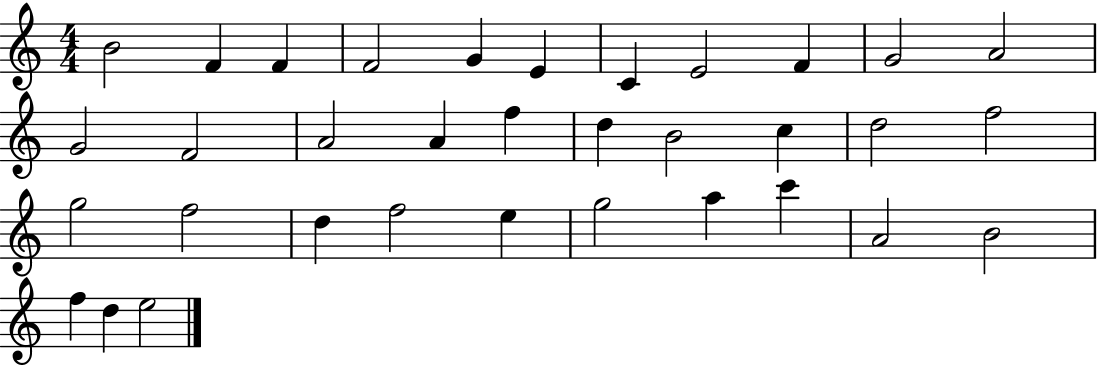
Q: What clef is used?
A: treble